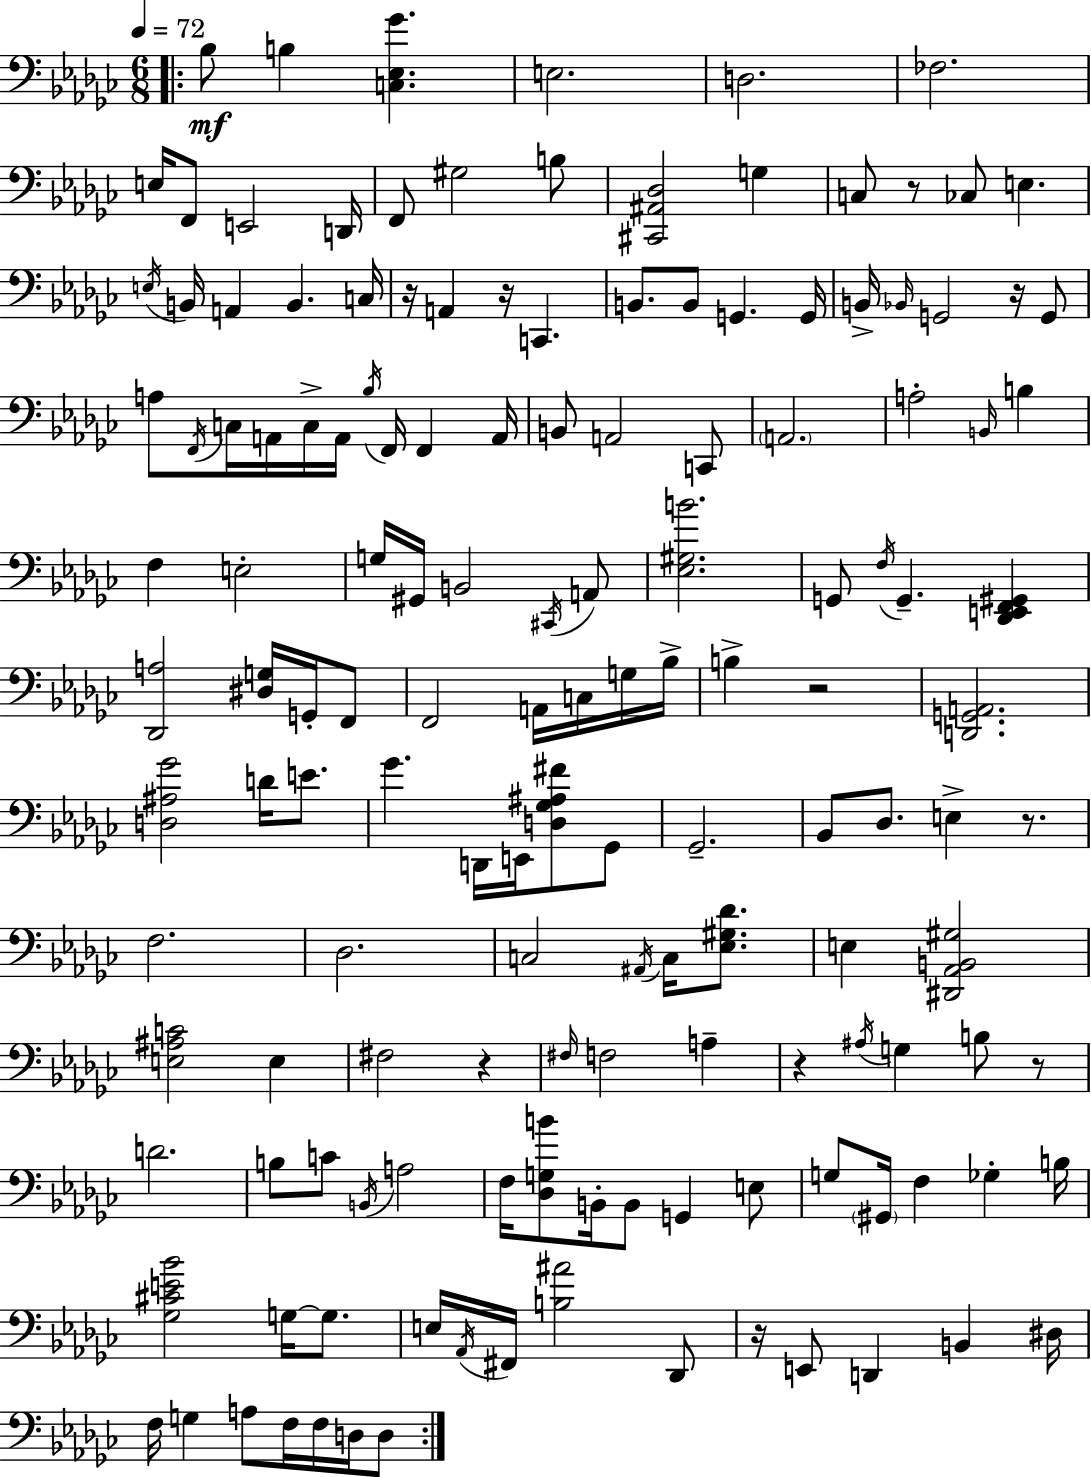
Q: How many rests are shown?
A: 10